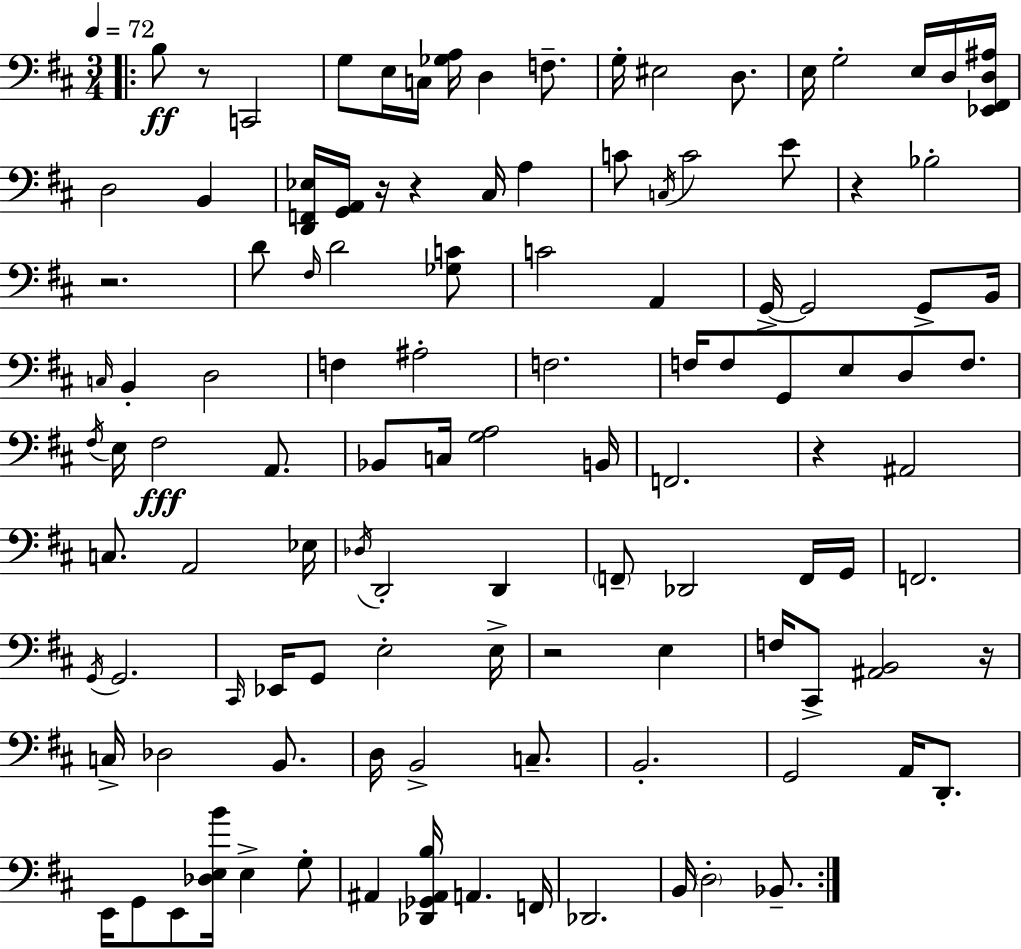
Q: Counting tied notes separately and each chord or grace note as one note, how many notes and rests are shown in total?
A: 113